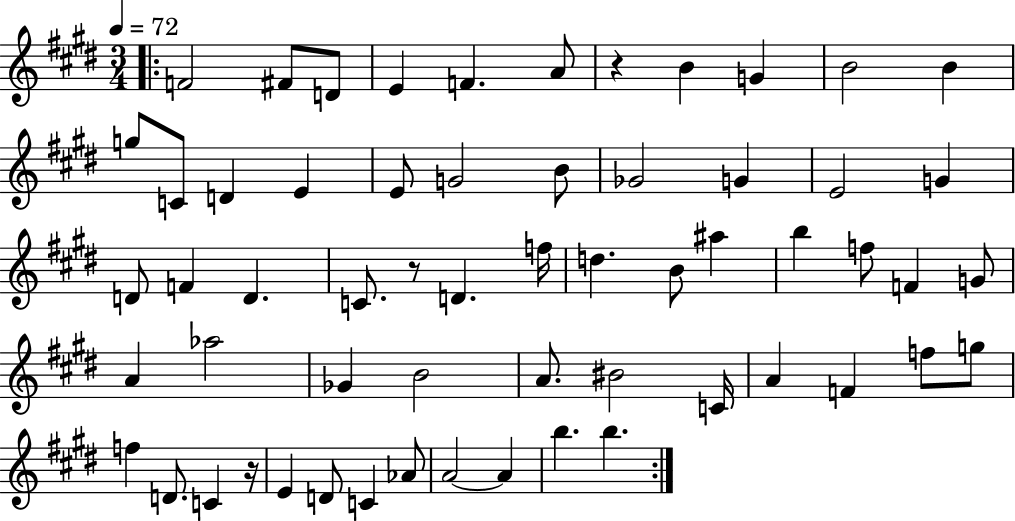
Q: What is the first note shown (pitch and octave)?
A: F4